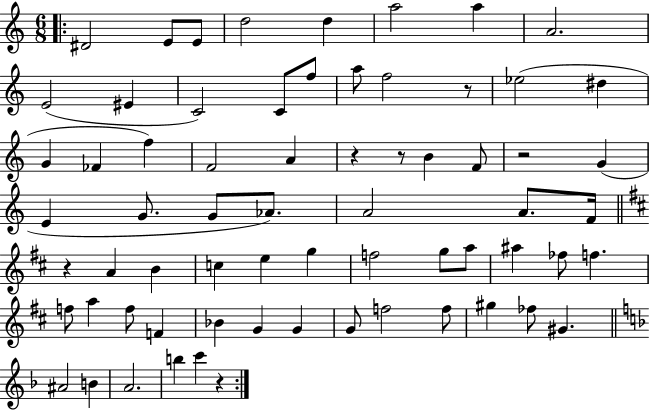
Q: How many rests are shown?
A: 6